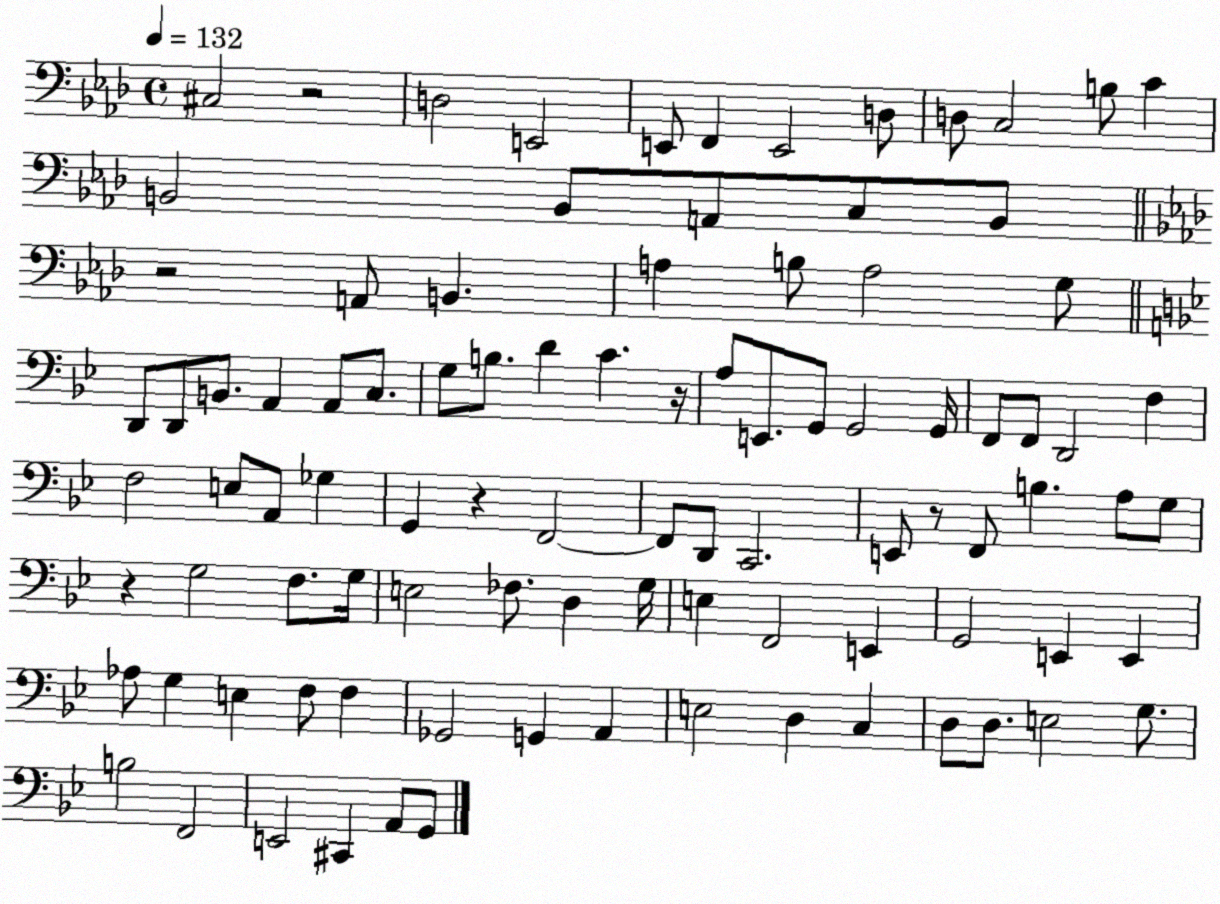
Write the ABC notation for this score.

X:1
T:
M:C
L:1/8
Q:1/4=132
K:Ab clef=bass
^C,4 z4 | =D,4 =E,,4 | =E,, F,,2 =E,,4 =D, | =D, C,4 =B, C2 |
=B,,4 =B,, =A,, C, =B,, ||
K:Ab clef=bass
z4 =A,, =B,,3 | =A,2 =B, =A,4 G, ||
K:Gm clef=bass
D,, D,, =B,,3/2 A,,2 A,, C,3/2 | G, =B,3/2 D2 C3 z/2 | A, =E,,3/2 G,, G,,4 G,,/2 | F,, F,, D,,4 F,2 |
F,4 =E, A,, _G,2 | G,,2 z2 F,,4- | F,, D,, C,,6 | =E,, z F,, =B,3 A, G, |
z2 G,4 F,3/2 G,/2 | =E,4 _F,3/2 D,2 G,/2 | =E,2 F,,4 =E,,2 | G,,4 =E,,2 =E,,2 |
_A, G,2 =E,2 F, F,2 | _G,,4 =G,,2 A,,2 | =E,4 D,2 C,2 | D, D,3/2 =E,4 G,3/2 |
=B,4 F,,4 | =E,,4 ^C,,2 A,, G,, |]